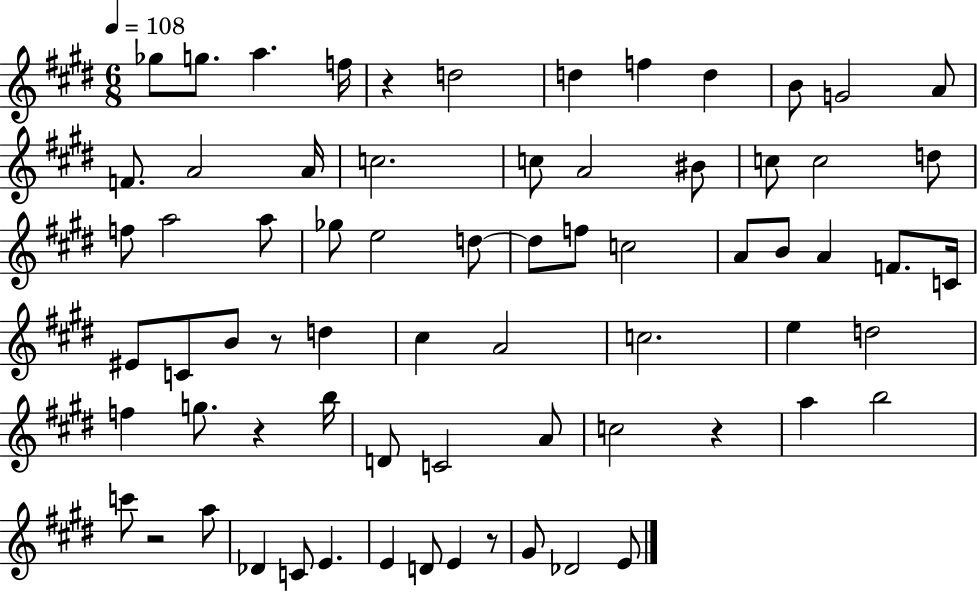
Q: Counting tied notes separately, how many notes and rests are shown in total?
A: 70